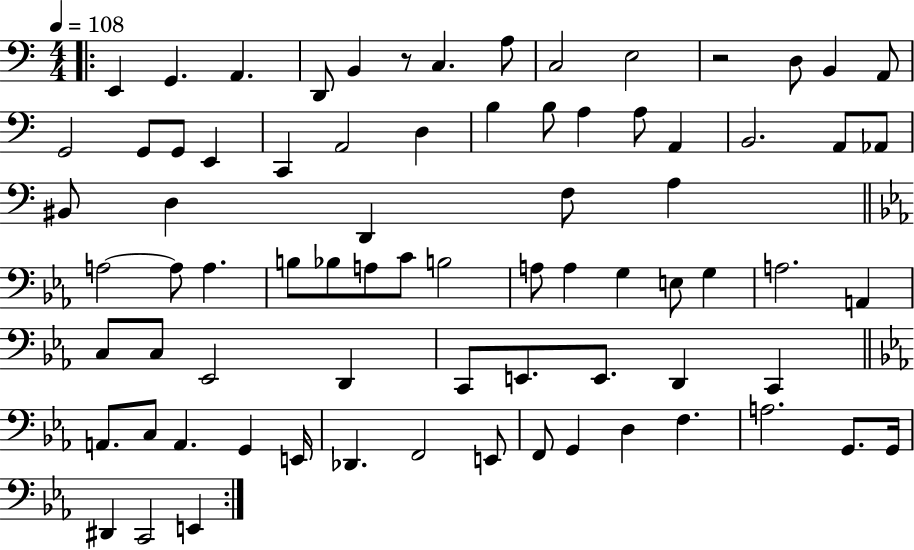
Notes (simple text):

E2/q G2/q. A2/q. D2/e B2/q R/e C3/q. A3/e C3/h E3/h R/h D3/e B2/q A2/e G2/h G2/e G2/e E2/q C2/q A2/h D3/q B3/q B3/e A3/q A3/e A2/q B2/h. A2/e Ab2/e B#2/e D3/q D2/q F3/e A3/q A3/h A3/e A3/q. B3/e Bb3/e A3/e C4/e B3/h A3/e A3/q G3/q E3/e G3/q A3/h. A2/q C3/e C3/e Eb2/h D2/q C2/e E2/e. E2/e. D2/q C2/q A2/e. C3/e A2/q. G2/q E2/s Db2/q. F2/h E2/e F2/e G2/q D3/q F3/q. A3/h. G2/e. G2/s D#2/q C2/h E2/q